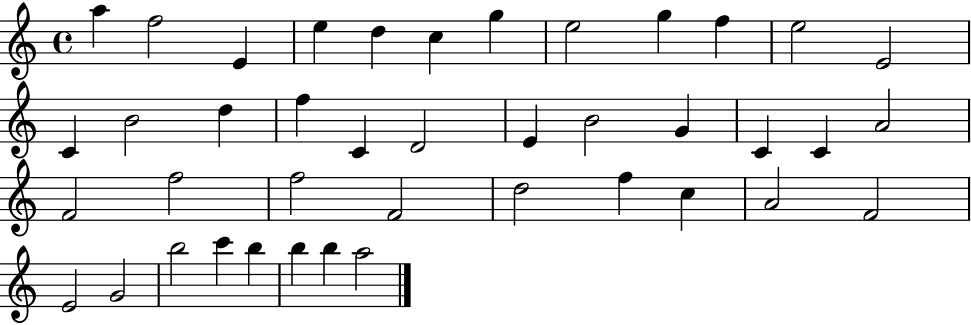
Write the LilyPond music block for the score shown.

{
  \clef treble
  \time 4/4
  \defaultTimeSignature
  \key c \major
  a''4 f''2 e'4 | e''4 d''4 c''4 g''4 | e''2 g''4 f''4 | e''2 e'2 | \break c'4 b'2 d''4 | f''4 c'4 d'2 | e'4 b'2 g'4 | c'4 c'4 a'2 | \break f'2 f''2 | f''2 f'2 | d''2 f''4 c''4 | a'2 f'2 | \break e'2 g'2 | b''2 c'''4 b''4 | b''4 b''4 a''2 | \bar "|."
}